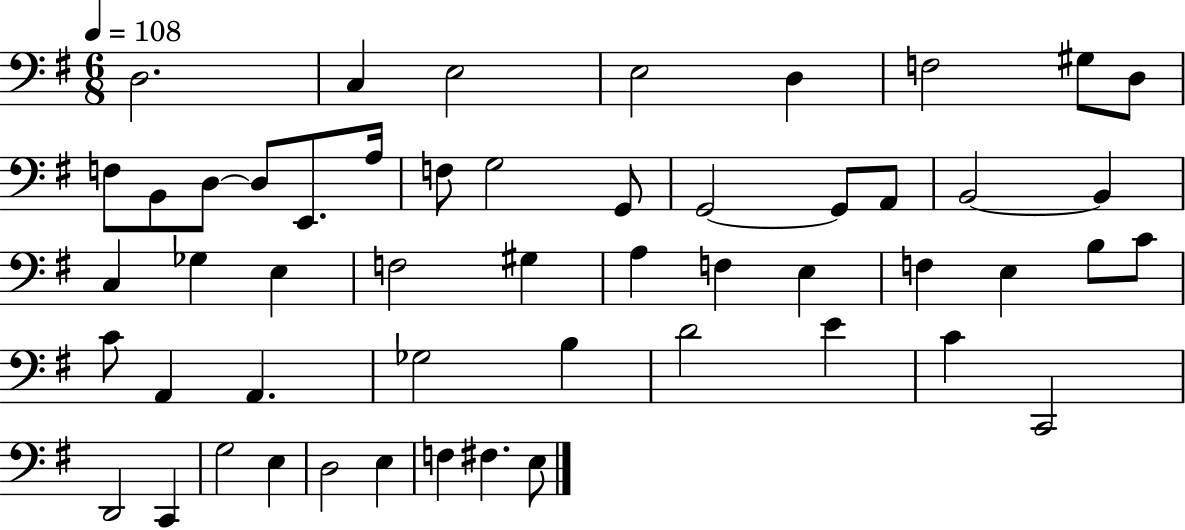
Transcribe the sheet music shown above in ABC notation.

X:1
T:
M:6/8
L:1/8
Q:1/4=108
K:G clef=bass
D,6 | C,2 E,4 | E,4 D,2 | =F,4 ^G, D, |
=F, B,, D,- D, E,,3/2 A,/2 | =F, G,4 G,, | G,,4- G,, A,, | B,,4- B,,2 |
C,2 _G,2 E,2 | =F,4 ^G,2 | A,2 =F,2 E,2 | =F,2 E,2 B, C |
C A,,2 A,,3 | _G,4 B,2 | D4 E2 | C2 C,,4 |
D,,4 C,,2 | G,4 E,2 | D,4 E,2 | =F,2 ^F,3 E, |]